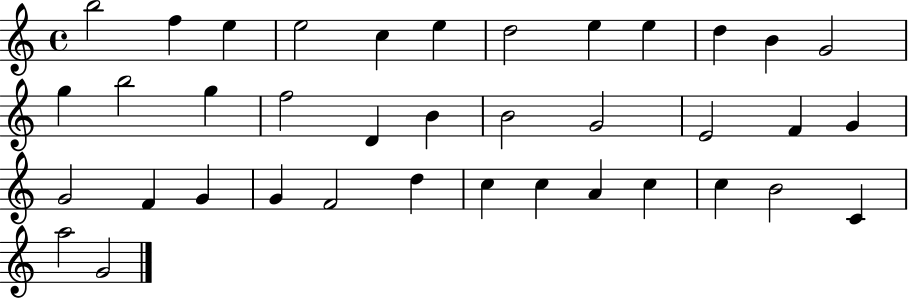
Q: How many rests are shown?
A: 0